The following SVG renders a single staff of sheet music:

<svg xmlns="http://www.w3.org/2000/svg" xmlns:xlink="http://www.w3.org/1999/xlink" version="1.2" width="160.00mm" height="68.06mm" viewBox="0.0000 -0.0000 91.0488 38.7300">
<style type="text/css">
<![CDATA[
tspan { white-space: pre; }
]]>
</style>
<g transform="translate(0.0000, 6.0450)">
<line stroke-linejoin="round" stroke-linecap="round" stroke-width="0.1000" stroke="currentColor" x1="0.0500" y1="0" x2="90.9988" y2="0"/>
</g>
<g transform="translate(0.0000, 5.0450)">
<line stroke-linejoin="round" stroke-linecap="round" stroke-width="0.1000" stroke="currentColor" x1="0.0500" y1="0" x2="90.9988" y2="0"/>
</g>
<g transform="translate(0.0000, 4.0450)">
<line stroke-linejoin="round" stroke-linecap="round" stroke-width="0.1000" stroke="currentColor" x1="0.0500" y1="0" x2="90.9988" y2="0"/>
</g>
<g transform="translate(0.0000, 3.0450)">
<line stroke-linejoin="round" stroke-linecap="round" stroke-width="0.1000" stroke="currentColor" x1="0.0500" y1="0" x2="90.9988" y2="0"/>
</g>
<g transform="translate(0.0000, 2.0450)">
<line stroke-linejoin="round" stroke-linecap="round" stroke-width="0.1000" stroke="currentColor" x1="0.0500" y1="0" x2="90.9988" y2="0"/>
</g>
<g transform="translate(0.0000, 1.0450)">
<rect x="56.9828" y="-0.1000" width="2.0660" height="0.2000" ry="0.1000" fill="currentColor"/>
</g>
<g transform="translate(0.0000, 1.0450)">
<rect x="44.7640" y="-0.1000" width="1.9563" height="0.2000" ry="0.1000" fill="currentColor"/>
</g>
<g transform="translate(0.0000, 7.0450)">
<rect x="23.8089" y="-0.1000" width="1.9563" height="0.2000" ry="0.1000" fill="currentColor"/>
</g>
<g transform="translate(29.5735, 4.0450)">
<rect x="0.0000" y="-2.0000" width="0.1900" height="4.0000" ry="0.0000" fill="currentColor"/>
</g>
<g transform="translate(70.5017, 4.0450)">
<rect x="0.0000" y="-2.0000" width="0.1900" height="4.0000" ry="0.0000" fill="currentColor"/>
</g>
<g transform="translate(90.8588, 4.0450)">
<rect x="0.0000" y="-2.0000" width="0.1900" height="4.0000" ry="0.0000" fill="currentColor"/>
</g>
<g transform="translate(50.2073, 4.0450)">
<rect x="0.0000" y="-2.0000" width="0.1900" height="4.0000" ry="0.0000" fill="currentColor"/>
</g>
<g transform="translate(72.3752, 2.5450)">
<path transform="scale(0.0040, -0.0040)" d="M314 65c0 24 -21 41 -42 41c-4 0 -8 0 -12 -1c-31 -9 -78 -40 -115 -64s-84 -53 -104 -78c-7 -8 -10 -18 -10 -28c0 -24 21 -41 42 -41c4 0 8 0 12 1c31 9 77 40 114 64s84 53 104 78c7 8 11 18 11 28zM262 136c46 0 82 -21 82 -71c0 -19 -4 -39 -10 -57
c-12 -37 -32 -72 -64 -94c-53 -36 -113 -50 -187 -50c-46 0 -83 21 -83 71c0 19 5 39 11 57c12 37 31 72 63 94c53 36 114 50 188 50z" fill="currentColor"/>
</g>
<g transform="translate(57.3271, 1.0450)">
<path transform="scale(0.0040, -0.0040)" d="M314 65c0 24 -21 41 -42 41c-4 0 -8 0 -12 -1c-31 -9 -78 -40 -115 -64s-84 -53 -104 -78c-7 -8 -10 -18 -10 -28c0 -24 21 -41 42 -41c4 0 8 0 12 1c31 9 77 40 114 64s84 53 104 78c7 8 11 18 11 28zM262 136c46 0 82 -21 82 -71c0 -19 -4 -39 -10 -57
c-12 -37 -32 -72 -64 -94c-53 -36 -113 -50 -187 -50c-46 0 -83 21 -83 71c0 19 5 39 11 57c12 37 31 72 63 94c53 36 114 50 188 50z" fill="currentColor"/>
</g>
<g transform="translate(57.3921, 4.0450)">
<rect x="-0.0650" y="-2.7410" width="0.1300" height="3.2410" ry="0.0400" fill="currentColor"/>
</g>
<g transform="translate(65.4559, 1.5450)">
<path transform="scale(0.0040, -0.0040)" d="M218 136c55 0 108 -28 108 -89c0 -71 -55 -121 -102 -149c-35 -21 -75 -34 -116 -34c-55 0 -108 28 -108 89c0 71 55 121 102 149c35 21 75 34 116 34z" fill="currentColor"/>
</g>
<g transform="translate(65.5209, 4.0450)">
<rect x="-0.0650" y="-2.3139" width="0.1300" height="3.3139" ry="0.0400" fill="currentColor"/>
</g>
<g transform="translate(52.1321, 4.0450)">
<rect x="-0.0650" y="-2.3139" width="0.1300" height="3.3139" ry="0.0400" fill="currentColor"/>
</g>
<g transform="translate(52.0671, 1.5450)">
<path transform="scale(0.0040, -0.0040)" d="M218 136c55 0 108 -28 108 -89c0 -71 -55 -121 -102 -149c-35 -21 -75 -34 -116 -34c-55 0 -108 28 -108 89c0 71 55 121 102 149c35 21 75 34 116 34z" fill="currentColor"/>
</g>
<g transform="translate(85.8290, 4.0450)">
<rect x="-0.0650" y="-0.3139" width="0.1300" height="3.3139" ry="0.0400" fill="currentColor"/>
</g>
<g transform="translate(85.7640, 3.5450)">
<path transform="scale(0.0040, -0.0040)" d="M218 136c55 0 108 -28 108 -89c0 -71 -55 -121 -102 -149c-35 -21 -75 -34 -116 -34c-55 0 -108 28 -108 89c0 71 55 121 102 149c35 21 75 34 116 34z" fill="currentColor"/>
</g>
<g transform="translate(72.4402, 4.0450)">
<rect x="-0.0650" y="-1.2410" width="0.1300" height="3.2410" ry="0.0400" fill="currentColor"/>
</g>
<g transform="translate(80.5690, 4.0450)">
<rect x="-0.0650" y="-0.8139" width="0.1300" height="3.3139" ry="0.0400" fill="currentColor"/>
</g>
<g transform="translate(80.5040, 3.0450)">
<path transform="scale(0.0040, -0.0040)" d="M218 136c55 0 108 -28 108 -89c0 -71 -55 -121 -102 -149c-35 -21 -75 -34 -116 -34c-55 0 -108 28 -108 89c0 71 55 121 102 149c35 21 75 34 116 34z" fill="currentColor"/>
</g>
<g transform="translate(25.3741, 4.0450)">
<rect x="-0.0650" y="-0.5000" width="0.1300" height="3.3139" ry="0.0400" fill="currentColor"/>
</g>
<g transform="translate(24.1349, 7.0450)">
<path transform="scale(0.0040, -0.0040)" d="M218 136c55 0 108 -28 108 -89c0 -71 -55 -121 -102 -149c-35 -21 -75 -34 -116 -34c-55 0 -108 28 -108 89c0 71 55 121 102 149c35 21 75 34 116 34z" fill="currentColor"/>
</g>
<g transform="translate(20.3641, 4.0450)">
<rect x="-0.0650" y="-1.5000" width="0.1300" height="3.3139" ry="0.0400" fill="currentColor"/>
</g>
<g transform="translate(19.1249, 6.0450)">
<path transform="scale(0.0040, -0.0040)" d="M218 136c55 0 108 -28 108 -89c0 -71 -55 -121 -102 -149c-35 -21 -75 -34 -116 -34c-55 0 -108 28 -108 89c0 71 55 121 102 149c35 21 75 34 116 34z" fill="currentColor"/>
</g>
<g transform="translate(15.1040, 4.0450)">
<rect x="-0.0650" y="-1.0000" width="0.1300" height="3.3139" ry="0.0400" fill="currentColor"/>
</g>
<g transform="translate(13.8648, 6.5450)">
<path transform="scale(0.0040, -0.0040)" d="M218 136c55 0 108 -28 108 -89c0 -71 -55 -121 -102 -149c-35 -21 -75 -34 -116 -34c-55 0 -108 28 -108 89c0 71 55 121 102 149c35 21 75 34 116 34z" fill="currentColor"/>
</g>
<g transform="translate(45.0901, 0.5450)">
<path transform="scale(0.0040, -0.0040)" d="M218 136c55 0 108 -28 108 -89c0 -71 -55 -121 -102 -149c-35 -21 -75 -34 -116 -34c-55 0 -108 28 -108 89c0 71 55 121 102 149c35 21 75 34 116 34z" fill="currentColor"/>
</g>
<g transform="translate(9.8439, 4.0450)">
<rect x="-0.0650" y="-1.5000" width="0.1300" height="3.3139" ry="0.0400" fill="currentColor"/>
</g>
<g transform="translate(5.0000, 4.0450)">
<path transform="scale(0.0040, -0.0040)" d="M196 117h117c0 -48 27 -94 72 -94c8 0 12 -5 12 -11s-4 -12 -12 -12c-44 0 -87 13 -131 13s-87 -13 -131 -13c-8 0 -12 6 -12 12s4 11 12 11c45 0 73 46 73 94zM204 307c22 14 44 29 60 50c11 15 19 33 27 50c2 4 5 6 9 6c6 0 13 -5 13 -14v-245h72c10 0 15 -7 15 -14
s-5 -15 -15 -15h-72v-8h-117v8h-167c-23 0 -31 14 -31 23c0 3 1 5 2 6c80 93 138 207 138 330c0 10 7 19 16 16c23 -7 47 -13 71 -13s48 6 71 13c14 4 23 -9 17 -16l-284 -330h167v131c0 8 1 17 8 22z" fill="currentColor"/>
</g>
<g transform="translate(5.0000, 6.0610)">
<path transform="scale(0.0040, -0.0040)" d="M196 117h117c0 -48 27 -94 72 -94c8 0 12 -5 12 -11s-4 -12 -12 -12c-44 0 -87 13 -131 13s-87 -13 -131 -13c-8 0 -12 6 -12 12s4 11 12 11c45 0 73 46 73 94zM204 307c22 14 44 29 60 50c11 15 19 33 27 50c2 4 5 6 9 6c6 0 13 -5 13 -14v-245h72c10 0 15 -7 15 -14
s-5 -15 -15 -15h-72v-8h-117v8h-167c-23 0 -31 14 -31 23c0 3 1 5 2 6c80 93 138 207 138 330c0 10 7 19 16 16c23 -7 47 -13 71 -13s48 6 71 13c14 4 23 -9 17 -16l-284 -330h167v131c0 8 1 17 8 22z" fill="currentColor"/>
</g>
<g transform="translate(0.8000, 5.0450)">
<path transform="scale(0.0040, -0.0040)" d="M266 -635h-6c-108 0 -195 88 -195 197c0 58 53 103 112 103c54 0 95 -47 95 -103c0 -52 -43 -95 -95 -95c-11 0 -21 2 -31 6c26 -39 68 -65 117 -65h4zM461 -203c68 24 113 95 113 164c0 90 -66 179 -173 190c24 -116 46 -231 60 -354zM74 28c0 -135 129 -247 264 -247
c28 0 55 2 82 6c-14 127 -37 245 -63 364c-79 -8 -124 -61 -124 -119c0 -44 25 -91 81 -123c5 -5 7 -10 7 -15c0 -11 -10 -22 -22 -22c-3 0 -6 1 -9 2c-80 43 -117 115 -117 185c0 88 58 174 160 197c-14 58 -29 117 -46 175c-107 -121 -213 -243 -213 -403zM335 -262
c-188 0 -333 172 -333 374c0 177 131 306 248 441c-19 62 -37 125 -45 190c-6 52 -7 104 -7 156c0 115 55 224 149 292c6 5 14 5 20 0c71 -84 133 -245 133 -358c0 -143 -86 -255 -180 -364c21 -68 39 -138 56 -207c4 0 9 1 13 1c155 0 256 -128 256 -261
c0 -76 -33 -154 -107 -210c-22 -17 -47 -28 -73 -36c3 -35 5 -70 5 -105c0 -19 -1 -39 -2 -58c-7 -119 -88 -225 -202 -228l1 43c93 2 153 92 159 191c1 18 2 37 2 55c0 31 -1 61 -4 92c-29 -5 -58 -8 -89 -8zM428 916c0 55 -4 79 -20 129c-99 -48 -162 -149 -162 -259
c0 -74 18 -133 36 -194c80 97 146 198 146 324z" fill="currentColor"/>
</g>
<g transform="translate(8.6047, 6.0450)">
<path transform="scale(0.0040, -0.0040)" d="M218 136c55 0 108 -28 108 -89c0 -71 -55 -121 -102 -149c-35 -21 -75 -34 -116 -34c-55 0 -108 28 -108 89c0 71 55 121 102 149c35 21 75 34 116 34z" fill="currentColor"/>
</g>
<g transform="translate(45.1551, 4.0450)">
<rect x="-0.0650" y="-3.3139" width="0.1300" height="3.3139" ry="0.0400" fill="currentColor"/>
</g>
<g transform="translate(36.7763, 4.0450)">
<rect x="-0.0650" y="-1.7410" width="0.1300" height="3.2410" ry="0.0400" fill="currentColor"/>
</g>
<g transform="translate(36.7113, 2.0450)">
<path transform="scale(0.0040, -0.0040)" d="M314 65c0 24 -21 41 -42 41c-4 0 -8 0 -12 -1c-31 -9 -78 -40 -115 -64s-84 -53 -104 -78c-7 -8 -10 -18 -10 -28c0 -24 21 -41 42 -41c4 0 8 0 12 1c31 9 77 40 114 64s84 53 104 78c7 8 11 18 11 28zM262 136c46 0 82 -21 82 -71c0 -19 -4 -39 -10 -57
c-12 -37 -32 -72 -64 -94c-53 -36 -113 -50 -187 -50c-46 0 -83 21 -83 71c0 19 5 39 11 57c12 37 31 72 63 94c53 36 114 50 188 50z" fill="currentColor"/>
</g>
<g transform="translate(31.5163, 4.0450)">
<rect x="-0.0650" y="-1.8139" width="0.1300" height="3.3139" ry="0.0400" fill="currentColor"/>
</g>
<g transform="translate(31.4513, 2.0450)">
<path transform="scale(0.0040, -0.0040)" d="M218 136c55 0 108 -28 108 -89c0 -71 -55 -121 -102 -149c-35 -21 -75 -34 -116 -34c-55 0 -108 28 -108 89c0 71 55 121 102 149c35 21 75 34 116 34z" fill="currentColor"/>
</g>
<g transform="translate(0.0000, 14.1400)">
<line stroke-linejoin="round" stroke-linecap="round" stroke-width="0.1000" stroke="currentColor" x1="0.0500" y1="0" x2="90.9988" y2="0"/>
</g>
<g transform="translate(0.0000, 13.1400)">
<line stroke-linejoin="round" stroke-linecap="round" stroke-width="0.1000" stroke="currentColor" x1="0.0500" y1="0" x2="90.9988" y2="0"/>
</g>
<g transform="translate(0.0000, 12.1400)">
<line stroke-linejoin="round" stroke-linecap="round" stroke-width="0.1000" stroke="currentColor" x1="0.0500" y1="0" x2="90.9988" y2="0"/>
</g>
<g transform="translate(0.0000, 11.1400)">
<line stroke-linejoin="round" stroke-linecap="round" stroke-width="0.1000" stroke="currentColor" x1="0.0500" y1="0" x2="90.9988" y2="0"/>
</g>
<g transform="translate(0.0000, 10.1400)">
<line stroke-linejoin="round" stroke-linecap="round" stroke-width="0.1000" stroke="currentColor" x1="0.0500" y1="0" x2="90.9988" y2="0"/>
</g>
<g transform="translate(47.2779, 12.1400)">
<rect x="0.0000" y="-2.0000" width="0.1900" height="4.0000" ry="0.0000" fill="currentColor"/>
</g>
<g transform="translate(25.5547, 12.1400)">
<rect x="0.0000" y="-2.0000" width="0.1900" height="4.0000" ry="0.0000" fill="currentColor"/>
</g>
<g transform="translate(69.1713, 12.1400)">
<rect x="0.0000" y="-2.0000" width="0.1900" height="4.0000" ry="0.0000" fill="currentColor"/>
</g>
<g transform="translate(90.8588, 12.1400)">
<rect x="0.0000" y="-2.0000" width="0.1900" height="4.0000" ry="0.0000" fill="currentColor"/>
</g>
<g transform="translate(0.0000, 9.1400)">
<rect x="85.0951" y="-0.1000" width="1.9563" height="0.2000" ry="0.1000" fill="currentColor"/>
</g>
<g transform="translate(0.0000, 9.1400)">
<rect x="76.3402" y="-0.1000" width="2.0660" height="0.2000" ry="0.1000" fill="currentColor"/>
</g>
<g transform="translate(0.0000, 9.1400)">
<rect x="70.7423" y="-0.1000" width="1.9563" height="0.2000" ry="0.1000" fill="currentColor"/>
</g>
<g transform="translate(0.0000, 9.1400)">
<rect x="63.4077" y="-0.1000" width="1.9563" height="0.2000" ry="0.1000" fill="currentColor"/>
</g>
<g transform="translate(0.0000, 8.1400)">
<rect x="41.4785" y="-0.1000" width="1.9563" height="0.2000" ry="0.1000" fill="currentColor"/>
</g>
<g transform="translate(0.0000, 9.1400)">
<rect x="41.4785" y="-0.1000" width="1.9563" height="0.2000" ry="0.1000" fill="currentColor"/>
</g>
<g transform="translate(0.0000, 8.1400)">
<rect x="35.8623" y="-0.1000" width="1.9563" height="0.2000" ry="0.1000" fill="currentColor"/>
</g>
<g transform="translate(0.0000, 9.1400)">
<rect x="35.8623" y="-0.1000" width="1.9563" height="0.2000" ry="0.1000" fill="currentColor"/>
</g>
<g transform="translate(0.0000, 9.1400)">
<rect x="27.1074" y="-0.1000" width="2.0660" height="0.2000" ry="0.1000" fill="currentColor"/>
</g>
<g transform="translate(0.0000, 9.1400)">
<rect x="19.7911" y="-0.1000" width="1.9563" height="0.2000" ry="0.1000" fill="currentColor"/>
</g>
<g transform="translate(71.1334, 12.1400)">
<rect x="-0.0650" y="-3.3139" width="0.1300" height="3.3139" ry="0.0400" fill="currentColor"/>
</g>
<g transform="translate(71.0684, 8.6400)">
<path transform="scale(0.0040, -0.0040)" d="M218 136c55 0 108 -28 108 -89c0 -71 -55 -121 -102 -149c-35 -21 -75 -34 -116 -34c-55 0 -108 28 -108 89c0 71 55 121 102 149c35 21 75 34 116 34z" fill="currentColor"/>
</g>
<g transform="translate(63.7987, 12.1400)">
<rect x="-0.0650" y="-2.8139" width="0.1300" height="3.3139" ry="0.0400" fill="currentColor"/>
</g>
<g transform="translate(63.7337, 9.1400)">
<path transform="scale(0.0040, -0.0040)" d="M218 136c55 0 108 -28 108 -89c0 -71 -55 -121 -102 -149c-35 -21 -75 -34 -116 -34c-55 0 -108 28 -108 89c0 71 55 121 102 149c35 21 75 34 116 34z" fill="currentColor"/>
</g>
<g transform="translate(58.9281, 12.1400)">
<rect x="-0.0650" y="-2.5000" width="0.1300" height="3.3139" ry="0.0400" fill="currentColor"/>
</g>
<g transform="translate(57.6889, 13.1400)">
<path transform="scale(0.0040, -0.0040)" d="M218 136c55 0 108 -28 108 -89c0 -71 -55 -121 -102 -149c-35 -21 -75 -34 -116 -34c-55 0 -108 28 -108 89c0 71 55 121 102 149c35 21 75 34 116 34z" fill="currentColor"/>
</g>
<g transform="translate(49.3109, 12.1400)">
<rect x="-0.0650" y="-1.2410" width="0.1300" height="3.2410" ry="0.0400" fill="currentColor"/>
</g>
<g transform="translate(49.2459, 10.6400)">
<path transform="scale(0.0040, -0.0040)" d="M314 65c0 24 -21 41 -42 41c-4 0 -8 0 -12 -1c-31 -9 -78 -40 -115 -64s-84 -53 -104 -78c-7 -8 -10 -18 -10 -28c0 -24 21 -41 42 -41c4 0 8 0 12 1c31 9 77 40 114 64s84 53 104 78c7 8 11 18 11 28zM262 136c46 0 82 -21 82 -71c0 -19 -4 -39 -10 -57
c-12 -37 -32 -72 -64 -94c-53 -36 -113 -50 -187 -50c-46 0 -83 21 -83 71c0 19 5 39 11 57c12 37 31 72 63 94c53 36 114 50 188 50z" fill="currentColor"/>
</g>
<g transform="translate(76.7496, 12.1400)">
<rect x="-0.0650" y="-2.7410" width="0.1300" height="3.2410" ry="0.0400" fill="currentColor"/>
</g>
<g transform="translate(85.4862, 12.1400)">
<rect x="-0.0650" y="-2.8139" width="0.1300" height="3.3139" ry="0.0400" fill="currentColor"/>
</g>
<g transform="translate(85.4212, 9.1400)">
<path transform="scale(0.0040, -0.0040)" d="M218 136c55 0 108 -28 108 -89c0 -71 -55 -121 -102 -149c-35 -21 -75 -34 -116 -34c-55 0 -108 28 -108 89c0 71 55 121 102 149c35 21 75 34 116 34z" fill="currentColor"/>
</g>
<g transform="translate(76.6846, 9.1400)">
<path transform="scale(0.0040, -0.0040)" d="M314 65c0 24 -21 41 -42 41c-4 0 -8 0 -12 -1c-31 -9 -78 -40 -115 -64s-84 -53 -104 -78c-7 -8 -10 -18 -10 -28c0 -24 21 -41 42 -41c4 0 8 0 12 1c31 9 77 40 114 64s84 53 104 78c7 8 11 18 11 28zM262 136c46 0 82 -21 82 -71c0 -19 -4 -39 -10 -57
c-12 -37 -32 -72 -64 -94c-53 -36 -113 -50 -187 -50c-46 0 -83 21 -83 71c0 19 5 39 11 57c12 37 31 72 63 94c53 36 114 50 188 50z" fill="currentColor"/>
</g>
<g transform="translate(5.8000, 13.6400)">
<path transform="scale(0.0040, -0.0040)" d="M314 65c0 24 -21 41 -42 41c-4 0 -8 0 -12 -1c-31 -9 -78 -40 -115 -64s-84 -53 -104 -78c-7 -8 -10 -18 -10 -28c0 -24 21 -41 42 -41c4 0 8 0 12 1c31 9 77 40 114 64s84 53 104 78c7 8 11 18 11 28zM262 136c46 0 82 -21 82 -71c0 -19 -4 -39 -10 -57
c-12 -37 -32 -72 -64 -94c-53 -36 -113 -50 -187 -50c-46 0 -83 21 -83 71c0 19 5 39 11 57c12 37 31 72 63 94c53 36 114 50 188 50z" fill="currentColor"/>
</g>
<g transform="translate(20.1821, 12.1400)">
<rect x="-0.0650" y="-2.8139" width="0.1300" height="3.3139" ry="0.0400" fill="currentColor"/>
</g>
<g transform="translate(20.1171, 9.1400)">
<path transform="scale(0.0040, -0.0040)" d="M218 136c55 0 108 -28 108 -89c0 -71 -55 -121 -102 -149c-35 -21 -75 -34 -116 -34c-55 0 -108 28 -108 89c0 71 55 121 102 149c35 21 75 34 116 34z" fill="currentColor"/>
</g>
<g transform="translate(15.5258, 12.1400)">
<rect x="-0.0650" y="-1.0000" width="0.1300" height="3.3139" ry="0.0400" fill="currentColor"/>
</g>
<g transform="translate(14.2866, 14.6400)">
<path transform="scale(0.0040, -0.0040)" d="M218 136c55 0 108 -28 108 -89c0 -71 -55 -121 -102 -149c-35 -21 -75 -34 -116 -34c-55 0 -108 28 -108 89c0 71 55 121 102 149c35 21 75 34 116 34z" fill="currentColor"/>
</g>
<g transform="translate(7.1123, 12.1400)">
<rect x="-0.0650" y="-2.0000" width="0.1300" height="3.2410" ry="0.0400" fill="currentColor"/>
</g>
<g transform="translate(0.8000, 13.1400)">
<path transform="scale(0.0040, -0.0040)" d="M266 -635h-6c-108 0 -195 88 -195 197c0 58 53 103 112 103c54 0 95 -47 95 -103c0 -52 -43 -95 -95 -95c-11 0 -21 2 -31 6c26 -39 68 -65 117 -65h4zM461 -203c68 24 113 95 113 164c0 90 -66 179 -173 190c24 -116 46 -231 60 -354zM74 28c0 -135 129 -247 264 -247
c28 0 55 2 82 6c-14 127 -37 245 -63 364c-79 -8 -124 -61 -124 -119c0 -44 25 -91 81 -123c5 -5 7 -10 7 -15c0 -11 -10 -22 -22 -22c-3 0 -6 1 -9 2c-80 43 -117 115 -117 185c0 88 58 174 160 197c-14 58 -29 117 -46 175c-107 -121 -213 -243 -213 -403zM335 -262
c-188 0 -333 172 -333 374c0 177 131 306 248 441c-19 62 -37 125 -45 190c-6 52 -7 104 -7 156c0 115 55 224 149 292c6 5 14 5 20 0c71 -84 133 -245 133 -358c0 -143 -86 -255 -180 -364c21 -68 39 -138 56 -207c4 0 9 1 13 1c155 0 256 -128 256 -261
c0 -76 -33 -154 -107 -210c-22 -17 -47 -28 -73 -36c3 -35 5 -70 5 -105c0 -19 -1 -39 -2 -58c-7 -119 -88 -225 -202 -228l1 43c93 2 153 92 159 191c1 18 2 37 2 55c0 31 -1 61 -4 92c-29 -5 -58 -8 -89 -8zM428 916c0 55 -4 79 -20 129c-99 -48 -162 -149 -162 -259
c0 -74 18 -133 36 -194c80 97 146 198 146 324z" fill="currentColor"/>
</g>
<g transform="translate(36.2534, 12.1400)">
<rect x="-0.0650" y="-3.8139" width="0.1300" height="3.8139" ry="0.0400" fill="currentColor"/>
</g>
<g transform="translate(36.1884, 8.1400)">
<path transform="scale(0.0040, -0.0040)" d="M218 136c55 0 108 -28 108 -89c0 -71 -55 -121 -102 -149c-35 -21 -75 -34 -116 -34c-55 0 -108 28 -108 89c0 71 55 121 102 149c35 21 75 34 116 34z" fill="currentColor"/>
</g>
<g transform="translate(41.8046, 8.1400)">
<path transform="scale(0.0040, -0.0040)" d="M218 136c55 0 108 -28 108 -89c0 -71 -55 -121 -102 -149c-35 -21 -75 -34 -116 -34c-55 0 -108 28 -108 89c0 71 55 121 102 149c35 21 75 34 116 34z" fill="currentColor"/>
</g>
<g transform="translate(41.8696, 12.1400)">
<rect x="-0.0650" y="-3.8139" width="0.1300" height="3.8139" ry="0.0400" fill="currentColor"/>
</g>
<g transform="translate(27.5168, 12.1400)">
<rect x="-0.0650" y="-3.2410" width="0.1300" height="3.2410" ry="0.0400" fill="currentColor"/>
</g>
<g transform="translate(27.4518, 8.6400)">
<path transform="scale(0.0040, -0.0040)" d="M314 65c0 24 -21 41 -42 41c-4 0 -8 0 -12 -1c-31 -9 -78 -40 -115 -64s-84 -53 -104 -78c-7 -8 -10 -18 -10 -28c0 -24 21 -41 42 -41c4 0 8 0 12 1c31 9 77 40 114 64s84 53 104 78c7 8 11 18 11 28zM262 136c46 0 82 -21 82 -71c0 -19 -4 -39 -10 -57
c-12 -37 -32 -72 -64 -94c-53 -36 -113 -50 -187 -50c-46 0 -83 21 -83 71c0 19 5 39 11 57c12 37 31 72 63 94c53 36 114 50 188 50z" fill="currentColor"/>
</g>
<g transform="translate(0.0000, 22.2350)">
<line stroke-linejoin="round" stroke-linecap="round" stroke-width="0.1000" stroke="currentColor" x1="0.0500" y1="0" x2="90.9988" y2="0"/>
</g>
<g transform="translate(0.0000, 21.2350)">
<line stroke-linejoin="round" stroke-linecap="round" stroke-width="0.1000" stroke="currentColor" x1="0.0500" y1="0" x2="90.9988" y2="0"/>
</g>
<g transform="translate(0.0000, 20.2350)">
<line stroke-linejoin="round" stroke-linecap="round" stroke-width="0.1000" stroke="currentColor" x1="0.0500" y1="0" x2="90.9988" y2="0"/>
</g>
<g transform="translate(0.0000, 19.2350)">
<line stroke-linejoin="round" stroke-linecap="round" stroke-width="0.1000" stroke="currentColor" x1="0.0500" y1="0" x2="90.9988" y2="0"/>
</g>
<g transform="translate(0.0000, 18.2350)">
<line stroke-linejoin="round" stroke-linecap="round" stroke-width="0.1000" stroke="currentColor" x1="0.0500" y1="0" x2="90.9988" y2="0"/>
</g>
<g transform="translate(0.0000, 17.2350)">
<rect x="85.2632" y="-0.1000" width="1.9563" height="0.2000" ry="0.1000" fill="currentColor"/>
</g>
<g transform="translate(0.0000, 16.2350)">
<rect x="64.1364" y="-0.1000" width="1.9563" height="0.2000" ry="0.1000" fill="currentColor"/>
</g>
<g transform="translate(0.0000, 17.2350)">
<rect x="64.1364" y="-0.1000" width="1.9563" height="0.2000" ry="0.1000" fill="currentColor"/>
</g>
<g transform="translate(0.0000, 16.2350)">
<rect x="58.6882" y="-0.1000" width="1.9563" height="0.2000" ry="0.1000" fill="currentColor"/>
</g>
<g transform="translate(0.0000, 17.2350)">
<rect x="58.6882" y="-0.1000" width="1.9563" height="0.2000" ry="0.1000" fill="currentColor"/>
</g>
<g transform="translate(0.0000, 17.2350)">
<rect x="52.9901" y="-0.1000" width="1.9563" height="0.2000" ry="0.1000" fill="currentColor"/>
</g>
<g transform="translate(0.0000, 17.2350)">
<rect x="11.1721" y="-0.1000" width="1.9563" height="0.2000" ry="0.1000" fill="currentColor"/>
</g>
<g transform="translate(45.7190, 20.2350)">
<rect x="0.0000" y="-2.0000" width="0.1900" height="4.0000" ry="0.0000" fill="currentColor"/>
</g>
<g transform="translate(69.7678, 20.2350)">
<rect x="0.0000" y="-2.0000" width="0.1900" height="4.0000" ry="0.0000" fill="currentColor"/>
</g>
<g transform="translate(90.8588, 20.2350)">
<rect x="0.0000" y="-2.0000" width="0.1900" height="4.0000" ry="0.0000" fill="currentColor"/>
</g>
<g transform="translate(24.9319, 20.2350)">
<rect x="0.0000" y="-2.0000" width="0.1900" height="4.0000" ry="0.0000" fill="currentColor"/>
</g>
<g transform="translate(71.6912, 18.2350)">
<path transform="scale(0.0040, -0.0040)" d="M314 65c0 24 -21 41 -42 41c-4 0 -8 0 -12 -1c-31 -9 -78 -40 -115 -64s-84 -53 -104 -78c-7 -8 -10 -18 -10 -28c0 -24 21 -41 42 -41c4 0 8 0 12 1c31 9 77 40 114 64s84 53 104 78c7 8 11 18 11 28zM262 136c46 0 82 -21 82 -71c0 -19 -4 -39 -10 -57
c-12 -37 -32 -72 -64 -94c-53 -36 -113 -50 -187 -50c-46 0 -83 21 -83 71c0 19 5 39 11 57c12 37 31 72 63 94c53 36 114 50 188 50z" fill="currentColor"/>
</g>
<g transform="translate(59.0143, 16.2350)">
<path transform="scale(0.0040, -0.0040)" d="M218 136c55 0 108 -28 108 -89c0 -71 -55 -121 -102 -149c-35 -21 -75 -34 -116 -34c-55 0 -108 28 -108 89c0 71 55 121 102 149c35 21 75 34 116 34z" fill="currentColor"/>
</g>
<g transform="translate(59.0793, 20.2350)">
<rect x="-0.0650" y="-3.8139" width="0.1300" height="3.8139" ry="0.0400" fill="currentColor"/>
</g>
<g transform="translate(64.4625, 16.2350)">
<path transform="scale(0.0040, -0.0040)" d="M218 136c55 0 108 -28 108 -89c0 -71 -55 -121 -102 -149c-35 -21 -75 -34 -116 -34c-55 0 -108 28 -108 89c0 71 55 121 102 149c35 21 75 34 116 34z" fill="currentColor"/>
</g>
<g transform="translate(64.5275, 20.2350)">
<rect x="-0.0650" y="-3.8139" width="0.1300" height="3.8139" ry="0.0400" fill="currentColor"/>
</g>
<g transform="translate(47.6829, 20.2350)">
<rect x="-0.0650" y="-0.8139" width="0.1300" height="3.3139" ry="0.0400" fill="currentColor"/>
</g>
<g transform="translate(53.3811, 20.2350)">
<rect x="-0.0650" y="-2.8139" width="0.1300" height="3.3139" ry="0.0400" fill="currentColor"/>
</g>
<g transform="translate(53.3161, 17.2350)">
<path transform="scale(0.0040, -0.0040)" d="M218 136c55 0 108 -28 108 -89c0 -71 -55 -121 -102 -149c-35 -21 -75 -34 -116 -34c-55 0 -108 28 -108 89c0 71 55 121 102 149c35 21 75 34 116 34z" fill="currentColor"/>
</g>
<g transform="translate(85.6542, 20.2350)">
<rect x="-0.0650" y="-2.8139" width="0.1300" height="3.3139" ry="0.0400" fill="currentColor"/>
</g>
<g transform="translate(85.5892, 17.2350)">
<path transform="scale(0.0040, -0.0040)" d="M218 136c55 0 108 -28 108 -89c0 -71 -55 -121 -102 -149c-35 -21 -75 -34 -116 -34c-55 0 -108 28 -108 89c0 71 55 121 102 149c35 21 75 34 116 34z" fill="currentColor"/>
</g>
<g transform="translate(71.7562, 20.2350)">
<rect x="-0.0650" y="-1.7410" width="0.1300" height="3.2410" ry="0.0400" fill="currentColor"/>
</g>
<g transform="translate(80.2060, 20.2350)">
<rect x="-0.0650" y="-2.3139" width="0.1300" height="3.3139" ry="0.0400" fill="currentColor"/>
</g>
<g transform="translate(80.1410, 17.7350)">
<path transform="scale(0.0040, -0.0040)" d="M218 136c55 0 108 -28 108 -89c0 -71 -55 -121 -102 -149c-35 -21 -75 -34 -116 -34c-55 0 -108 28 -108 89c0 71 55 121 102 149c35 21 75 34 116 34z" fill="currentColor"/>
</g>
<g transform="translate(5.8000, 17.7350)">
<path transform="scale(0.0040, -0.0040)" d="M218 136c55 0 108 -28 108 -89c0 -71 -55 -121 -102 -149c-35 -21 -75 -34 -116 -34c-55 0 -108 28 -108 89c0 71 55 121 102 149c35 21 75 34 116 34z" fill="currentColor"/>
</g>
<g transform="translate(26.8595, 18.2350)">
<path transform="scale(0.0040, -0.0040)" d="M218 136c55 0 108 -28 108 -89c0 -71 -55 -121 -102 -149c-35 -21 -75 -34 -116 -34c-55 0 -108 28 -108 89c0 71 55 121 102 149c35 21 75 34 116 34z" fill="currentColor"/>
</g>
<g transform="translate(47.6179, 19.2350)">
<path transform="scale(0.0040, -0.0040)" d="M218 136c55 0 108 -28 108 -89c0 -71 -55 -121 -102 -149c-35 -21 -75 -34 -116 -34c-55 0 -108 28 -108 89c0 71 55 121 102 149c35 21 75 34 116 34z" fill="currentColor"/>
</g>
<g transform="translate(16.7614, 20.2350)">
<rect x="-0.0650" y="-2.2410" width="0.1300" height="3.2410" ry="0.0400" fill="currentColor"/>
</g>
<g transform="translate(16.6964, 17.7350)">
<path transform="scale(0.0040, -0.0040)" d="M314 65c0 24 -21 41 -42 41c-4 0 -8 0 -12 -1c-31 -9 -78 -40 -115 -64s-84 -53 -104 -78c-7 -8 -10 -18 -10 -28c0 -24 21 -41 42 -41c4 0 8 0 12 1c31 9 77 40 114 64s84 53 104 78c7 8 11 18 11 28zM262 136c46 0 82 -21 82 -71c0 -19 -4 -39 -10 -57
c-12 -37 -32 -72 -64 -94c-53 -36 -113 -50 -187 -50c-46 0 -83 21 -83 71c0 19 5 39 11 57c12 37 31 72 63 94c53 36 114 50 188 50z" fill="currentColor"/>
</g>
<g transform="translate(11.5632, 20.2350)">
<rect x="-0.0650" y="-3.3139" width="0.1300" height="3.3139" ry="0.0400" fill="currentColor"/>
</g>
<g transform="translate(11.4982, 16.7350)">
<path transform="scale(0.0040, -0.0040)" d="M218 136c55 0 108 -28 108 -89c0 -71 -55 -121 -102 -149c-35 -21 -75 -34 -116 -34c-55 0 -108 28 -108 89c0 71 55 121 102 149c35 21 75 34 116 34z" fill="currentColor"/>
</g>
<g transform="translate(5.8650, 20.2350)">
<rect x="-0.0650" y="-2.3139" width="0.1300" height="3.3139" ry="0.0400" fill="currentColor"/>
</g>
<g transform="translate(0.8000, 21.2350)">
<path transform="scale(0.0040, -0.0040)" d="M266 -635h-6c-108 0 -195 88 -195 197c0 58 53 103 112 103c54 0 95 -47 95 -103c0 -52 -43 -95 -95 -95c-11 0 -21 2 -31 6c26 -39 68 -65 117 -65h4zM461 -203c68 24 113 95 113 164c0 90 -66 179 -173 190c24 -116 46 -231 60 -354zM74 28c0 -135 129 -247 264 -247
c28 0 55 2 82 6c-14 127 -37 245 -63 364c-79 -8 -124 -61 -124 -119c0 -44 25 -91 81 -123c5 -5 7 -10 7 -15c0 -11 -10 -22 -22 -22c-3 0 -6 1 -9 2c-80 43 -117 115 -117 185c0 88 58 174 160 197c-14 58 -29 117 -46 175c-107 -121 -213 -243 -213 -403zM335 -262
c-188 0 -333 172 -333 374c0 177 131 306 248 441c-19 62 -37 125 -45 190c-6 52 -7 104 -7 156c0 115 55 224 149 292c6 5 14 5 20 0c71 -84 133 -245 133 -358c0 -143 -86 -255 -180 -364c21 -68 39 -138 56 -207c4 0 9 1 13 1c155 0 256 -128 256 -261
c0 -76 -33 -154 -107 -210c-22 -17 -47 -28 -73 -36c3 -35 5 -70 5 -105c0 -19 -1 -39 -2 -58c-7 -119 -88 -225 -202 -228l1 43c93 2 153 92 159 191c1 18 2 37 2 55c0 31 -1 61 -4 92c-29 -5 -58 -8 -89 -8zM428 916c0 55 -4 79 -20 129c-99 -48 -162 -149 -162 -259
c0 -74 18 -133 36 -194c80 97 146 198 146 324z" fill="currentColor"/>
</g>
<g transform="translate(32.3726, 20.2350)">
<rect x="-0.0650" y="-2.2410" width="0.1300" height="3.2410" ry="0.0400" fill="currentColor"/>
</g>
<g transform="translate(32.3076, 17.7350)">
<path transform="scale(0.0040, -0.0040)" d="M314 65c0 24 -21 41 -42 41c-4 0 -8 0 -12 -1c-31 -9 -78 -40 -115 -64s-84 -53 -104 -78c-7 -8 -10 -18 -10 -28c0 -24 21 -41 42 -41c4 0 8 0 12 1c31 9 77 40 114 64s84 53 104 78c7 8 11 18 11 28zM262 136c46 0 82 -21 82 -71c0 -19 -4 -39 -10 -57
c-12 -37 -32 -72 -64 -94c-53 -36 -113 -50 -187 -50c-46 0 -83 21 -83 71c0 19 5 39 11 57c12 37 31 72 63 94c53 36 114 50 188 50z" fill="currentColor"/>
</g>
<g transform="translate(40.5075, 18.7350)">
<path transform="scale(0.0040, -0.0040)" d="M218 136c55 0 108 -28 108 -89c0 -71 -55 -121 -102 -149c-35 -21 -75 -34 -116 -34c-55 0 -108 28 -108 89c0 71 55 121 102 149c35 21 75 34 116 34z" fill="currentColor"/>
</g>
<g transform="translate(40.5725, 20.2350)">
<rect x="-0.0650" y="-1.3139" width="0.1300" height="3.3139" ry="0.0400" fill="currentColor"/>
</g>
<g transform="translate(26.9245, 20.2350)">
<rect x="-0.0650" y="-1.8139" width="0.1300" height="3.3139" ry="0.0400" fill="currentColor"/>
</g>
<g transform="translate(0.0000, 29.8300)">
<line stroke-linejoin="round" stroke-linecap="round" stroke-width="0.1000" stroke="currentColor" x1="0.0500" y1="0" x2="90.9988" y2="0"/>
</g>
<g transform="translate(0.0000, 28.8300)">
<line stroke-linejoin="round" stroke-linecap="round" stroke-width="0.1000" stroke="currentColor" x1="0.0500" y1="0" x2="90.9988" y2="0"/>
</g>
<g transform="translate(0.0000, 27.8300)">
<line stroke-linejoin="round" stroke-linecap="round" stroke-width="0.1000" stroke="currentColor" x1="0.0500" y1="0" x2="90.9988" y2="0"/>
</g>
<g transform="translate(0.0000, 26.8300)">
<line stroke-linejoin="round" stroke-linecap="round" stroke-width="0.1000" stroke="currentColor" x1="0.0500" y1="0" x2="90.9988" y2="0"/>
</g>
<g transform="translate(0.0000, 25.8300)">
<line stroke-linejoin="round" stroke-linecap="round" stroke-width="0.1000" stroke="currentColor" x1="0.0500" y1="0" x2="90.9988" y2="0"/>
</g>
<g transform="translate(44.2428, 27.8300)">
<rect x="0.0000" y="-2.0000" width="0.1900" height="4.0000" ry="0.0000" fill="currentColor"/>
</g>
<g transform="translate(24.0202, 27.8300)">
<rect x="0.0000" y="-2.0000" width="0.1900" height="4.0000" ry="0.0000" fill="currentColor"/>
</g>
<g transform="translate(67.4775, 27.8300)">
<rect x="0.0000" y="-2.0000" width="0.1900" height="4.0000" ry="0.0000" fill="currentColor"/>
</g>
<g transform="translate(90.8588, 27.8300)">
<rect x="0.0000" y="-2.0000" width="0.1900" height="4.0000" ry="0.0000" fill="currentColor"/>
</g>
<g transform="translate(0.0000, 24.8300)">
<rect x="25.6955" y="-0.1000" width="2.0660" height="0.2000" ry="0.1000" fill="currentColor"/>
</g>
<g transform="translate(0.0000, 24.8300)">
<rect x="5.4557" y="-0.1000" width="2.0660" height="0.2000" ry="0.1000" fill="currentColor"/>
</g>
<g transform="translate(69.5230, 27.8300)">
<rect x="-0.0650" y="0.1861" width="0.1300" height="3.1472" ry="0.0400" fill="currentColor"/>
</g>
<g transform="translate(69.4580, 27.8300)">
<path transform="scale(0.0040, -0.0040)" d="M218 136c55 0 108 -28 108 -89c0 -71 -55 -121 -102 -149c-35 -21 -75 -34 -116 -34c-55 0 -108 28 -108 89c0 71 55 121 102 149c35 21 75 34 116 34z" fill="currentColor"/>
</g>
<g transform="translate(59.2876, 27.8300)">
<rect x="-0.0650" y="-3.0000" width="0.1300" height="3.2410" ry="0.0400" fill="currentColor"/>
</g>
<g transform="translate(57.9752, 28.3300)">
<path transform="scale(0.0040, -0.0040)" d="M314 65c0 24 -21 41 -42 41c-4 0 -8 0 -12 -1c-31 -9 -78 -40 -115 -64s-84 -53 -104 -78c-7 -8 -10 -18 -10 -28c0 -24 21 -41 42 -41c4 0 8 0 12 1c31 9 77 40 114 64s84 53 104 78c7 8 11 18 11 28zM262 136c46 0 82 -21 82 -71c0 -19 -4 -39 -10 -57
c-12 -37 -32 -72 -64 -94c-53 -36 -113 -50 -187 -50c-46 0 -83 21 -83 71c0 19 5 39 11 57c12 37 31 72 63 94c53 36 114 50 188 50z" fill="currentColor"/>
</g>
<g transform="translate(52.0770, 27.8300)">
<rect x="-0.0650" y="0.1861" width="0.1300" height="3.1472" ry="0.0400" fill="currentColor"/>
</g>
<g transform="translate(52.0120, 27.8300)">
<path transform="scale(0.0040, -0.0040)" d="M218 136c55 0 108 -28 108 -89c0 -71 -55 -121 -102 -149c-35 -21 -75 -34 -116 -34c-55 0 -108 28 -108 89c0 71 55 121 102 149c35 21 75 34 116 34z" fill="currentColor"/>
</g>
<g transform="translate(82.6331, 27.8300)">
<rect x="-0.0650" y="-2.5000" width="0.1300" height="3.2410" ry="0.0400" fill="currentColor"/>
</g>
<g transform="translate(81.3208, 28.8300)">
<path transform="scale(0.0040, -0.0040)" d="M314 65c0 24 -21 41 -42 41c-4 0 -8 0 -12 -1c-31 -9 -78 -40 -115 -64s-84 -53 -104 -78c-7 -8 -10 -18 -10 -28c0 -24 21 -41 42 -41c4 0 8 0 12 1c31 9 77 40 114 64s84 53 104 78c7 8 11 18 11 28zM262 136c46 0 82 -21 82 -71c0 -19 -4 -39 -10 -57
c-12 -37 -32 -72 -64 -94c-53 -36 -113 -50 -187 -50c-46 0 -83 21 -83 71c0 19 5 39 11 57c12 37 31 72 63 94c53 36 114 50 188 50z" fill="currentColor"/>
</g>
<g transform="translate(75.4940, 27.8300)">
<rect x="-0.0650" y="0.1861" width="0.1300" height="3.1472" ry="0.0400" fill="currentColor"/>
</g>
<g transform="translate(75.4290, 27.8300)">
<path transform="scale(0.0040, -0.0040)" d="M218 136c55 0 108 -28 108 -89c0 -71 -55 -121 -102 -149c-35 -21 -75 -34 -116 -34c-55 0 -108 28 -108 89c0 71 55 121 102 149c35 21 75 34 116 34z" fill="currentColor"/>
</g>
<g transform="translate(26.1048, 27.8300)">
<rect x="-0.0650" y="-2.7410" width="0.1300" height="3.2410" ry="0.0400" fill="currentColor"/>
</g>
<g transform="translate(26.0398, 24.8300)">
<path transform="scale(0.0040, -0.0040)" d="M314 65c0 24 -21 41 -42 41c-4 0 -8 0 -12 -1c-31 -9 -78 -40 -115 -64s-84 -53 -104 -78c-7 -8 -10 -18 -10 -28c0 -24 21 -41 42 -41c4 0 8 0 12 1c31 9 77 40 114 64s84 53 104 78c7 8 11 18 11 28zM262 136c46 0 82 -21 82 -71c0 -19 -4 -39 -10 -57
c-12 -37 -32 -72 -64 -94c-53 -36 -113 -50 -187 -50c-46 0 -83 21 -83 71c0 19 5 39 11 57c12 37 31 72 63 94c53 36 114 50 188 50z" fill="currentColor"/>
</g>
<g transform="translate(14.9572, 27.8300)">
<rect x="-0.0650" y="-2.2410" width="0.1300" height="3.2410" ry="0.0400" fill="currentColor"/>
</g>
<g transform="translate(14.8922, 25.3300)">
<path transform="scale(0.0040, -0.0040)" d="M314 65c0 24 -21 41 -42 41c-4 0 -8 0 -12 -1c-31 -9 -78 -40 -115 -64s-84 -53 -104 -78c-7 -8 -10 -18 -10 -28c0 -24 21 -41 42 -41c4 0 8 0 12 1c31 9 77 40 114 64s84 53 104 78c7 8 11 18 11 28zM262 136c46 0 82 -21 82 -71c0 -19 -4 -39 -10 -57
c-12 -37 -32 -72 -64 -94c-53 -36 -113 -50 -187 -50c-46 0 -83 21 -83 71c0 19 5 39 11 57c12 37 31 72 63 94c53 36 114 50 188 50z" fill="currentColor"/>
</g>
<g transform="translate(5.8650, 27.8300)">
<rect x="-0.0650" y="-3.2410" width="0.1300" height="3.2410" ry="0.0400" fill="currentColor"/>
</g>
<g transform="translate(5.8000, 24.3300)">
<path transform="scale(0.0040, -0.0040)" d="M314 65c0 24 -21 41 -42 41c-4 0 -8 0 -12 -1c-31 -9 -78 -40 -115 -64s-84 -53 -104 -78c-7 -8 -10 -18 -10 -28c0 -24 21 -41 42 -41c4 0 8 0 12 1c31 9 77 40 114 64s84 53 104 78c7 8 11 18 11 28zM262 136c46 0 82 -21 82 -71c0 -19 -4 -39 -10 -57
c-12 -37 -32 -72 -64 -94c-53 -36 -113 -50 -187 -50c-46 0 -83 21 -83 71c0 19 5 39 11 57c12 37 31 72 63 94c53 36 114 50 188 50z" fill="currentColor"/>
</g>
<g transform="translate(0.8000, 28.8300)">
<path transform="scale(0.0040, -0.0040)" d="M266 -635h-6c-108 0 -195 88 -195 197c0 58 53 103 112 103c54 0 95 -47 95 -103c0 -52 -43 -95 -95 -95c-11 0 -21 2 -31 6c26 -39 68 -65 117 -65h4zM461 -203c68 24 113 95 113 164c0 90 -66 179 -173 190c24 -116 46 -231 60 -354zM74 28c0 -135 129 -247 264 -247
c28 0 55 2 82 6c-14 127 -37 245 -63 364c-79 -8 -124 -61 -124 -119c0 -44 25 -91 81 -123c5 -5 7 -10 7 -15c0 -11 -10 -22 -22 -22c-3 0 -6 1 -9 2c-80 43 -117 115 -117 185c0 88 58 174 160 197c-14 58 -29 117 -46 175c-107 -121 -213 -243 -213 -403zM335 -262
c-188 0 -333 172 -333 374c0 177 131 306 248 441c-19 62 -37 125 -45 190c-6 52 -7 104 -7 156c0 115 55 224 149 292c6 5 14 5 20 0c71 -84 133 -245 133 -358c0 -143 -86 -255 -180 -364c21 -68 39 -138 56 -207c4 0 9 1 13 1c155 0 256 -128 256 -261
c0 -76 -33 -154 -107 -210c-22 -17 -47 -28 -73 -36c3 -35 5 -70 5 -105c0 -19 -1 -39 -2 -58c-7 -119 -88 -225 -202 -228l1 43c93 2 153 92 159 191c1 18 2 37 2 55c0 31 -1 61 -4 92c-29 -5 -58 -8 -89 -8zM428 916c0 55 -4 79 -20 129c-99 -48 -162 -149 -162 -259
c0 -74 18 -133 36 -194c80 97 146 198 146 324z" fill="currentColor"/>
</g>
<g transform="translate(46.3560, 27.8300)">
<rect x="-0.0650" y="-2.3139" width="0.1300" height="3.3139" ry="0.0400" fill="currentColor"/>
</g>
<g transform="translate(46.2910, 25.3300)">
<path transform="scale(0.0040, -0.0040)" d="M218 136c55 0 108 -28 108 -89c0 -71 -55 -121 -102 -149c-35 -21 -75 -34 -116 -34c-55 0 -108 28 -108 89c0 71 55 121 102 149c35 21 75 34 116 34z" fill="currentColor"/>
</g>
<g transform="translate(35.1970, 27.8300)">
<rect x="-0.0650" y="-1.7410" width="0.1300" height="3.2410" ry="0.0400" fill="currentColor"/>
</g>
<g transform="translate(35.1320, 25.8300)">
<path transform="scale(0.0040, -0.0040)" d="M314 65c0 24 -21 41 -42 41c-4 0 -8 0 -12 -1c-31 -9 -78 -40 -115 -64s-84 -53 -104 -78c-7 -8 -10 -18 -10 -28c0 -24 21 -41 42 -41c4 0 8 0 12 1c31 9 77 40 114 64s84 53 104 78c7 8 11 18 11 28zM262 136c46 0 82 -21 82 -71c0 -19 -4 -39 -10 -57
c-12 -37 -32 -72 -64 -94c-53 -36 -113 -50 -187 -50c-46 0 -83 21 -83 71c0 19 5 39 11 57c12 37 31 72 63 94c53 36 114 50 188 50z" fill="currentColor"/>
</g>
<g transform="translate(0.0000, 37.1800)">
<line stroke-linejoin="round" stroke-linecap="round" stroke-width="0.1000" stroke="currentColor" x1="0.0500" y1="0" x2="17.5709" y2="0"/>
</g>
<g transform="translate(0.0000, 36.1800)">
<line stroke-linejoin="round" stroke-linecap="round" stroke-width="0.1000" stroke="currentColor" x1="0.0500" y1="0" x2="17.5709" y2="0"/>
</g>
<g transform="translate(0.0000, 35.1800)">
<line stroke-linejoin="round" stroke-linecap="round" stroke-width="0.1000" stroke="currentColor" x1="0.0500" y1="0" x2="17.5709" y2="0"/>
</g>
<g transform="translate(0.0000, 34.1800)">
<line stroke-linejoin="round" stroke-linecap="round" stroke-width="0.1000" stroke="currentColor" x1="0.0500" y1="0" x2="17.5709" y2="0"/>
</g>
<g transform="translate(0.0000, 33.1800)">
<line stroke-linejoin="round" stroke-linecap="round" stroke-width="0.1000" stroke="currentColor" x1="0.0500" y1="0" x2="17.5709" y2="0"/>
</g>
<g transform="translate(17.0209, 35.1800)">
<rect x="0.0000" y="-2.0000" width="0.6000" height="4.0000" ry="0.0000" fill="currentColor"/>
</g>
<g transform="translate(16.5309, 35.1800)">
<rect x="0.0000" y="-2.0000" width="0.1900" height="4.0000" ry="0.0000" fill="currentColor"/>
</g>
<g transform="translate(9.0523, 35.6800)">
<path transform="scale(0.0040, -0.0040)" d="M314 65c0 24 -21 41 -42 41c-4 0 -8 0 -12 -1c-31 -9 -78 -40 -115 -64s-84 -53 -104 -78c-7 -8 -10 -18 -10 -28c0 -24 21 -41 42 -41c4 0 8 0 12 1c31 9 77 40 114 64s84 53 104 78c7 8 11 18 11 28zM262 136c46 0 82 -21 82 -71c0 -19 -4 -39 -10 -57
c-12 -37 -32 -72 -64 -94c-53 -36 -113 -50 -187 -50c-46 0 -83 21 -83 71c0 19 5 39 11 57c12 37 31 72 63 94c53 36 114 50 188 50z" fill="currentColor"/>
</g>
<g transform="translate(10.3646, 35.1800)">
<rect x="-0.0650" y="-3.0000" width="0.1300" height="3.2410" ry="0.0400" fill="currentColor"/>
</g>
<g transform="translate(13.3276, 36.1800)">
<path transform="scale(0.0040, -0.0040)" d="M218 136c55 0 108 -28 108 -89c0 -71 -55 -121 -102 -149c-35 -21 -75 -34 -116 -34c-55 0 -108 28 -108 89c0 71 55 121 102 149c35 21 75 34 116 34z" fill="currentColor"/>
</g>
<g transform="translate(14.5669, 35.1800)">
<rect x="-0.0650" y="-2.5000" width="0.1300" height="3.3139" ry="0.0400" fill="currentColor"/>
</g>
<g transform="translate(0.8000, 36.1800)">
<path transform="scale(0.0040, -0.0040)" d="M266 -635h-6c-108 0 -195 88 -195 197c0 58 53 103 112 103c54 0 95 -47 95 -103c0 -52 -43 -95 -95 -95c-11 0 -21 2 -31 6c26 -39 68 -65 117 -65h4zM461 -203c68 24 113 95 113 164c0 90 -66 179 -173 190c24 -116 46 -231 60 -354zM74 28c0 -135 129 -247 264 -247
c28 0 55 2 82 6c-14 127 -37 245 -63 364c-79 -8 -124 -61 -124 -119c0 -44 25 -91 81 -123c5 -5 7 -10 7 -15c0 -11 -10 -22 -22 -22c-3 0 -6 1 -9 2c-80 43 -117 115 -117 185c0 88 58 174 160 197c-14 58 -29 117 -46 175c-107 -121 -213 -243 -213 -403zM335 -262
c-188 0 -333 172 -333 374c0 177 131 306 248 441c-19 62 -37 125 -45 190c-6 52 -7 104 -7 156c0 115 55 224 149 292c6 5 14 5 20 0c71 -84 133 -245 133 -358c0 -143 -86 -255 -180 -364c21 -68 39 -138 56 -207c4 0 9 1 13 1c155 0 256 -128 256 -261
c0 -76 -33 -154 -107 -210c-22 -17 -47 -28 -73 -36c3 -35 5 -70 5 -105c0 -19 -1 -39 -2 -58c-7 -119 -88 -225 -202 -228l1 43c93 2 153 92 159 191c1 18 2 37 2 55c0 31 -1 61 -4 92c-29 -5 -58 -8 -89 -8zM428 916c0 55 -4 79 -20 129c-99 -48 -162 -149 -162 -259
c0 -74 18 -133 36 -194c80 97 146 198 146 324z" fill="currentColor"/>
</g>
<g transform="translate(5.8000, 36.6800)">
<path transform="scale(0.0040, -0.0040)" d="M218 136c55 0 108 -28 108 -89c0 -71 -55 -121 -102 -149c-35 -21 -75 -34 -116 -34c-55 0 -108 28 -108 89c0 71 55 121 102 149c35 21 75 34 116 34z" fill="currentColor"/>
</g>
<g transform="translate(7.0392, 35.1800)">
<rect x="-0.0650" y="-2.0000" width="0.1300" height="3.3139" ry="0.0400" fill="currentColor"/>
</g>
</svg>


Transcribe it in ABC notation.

X:1
T:
M:4/4
L:1/8
K:C
E2 D2 E2 C2 | f2 f4 b2 | g2 a4 g2 | e4 d2 c2 |
F4 D2 a2 | b4 c'2 c'2 | e4 G2 a2 | b2 a4 a2 |
g2 b2 g4 | f2 g4 e2 | d2 a2 c'2 c'2 | f4 g2 a2 |
b4 g4 | a4 f4 | g2 B2 A4 | B2 B2 G4 |
F2 A4 G2 |]